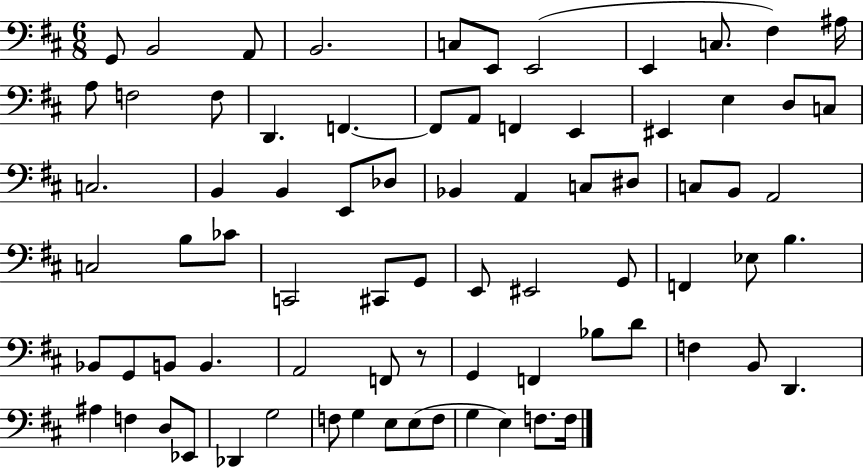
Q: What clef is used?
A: bass